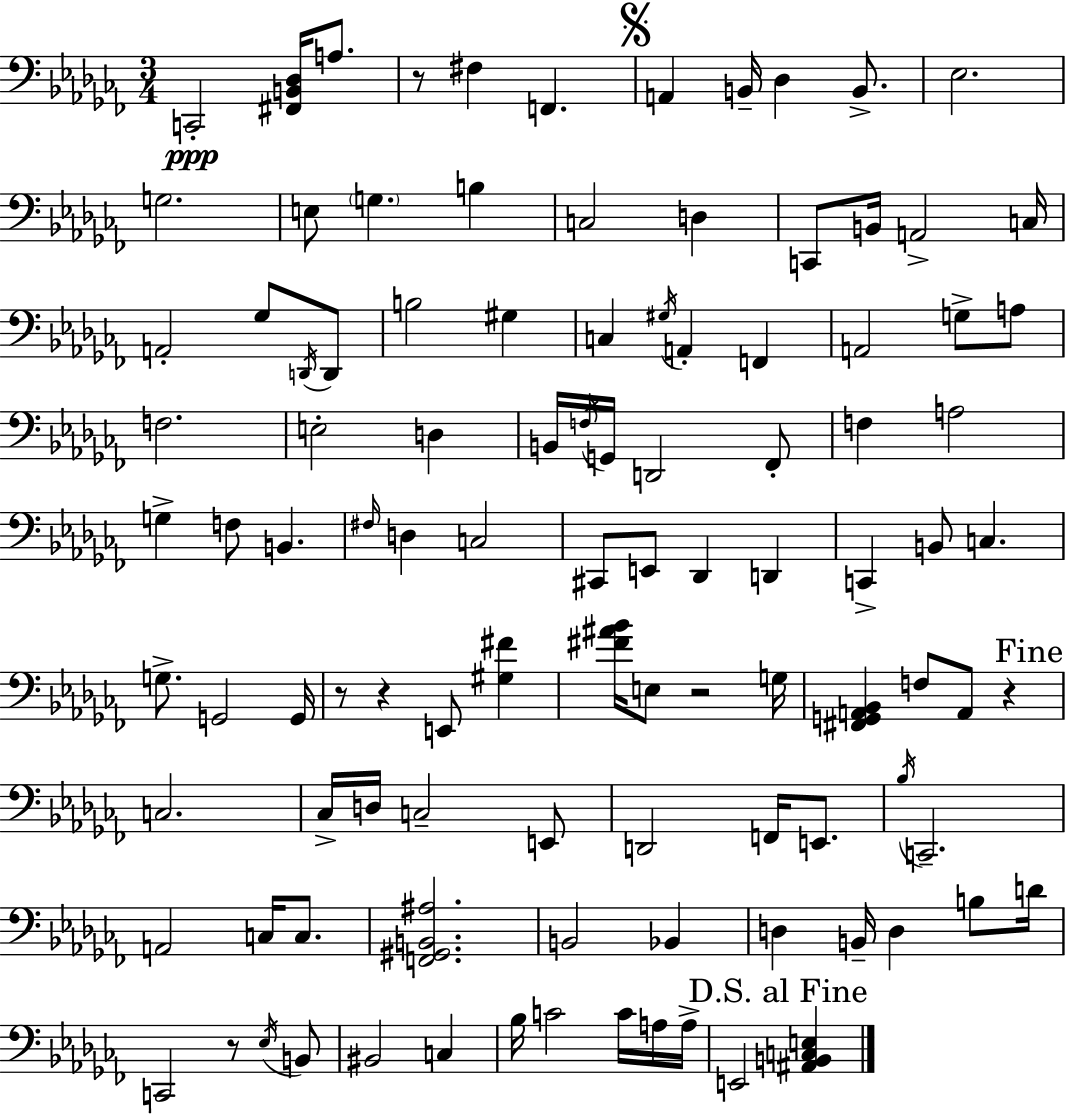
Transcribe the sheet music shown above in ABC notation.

X:1
T:
M:3/4
L:1/8
K:Abm clef=bass
!ppp!.=C,,4 [^F,,=B,,D,]/2 =A,3/2 | z ^F,2 =F,,3 !segno!| =A,,2 !tenuto!=B,,/2 D,2 !accent!=B,,3/2 | E,6 |
=G,6 | =E, =G,3 =B,2 | =C,4 =D,2 | =C,, =B,,/2 !accent!=A,,4 =C,/2 |
.=A,,4 G, {/=D,,/2} =D,, | =B,4 ^G,2 | =C,2 {/^G,/2} .=A,,2 =F,,2 | =A,,4 !accent!=G, =A, |
=F,6 | .=E,4 =D,2 | =B,,/2 {/=F,/2} =G,,/2 =D,,4 ._F,, | =F,2 =A,4 |
!accent!=G,2 =F, =B,,3 | {^F,/2} =D,2 =C,4 | ^C,, =E,, D,,2 =D,,2 | !accent!=C,,2 =B,, =C,3 |
!accent!=G,3/2 =G,,4 =G,,/2 | z z2 =E,, [^G,^F]2 | [^F^AB]/2 =E, z4 =G,/2 | [^F,,=G,,=A,,B,,]2 =F, =A,, z2 "^Fine"|
=C,6 | !accent!C,/2 =D,/2 !tenuto!=C,4 =E,, | =D,,4 =F,,/2 =E,,3/2 | {/B,/2} !tenuto!=C,,6 |
=A,,4 =C,/2 =C,3/2 | [=F,,^G,,=B,,^A,]6 | =B,,4 _B,,2 | =D,2 !tenuto!=B,,/2 =D,2 =B, =D/2 |
=C,,4 z {/E,/2} =B,, | ^B,,4 =C,2 | B,/2 =C4 =C/2 =A,/2 !accent!=A,/2 | =E,,4 [^A,,=B,,=C,=E,]2 "^D.S. al Fine"|]